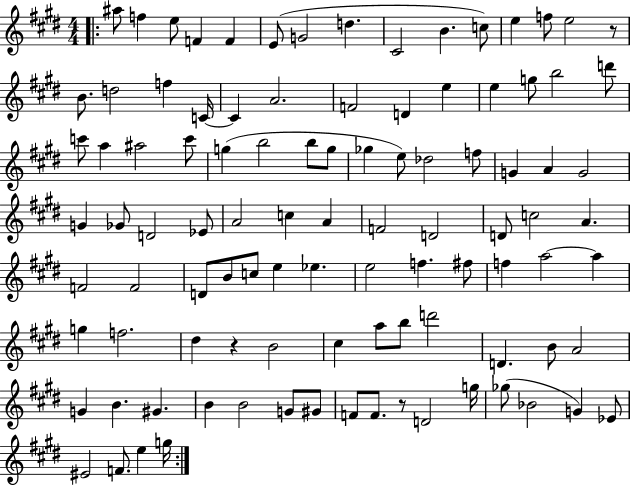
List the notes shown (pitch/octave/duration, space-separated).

A#5/e F5/q E5/e F4/q F4/q E4/e G4/h D5/q. C#4/h B4/q. C5/e E5/q F5/e E5/h R/e B4/e. D5/h F5/q C4/s C4/q A4/h. F4/h D4/q E5/q E5/q G5/e B5/h D6/e C6/e A5/q A#5/h C6/e G5/q B5/h B5/e G5/e Gb5/q E5/e Db5/h F5/e G4/q A4/q G4/h G4/q Gb4/e D4/h Eb4/e A4/h C5/q A4/q F4/h D4/h D4/e C5/h A4/q. F4/h F4/h D4/e B4/e C5/e E5/q Eb5/q. E5/h F5/q. F#5/e F5/q A5/h A5/q G5/q F5/h. D#5/q R/q B4/h C#5/q A5/e B5/e D6/h D4/q. B4/e A4/h G4/q B4/q. G#4/q. B4/q B4/h G4/e G#4/e F4/e F4/e. R/e D4/h G5/s Gb5/e Bb4/h G4/q Eb4/e E#4/h F4/e. E5/q G5/s